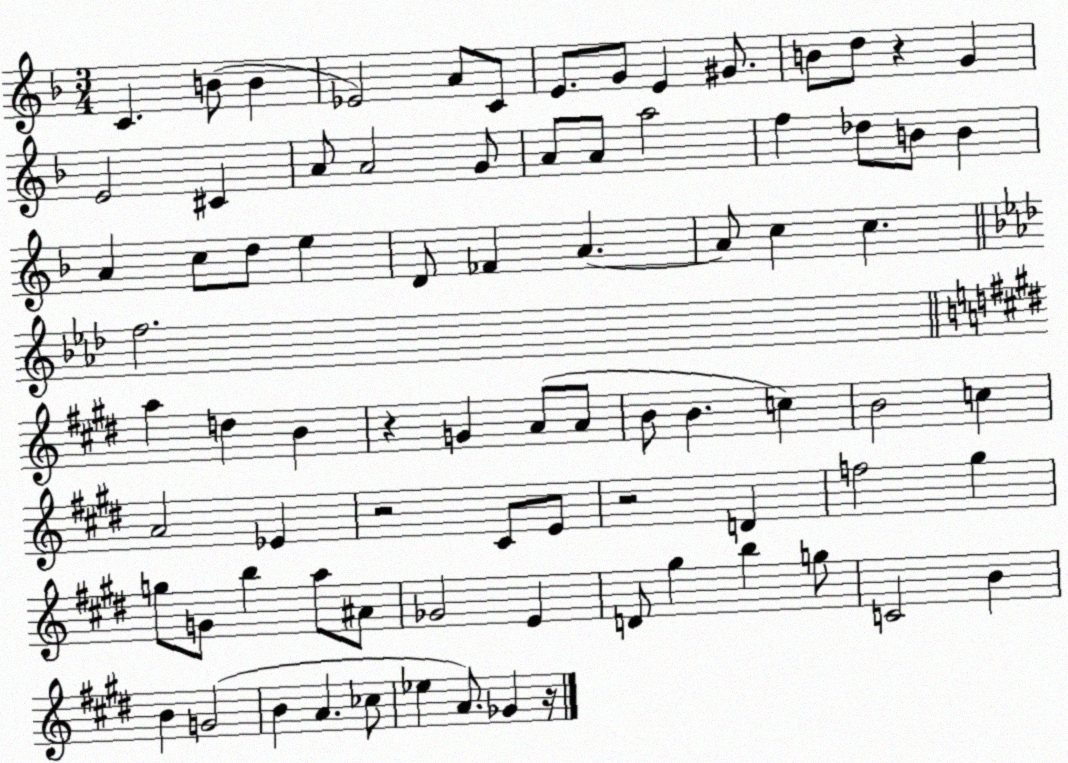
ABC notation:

X:1
T:
M:3/4
L:1/8
K:F
C3 (=B =B2 | _E4) A C | E3/2 G E2 ^G3/2 | =B d z2 G2 |
E4 ^C2 | A A4 G | A A a4 | f2 _d =B =B2 |
A2 c d e2 | D _F2 A3- | A c2 c3 ||
K:Fm
f6 ||
K:E
a2 =d2 B2 | z2 =G2 (A A | B B3 =c2) | B4 =c2 |
A4 _E2 | z4 C E | z4 =D2 | =f4 g2 |
=g =G b2 a ^A | _G4 E2 | =D g2 b2 =g | =C4 B2 |
B2 (=G4 | B2 A3 _c | _e2 A3/2) _G2 z/2 |]